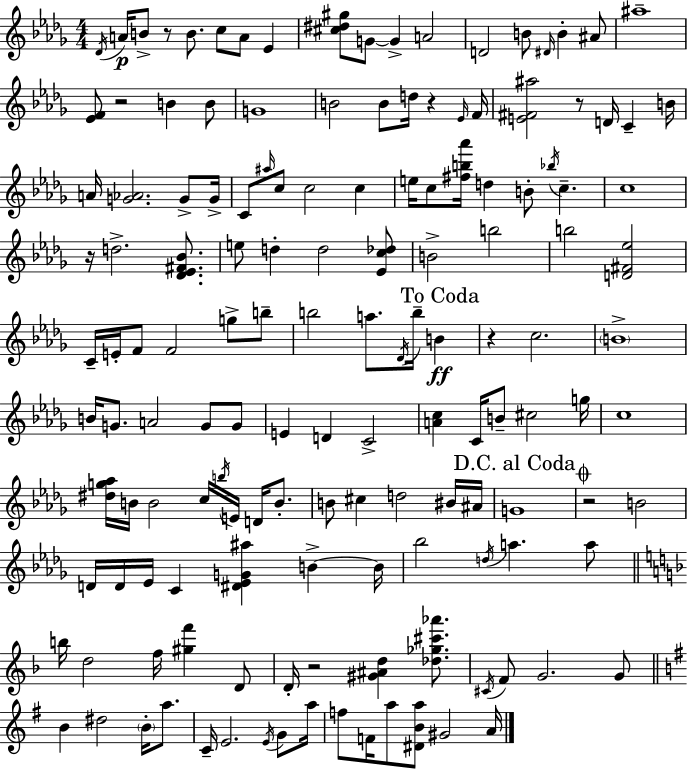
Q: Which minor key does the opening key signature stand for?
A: Bb minor